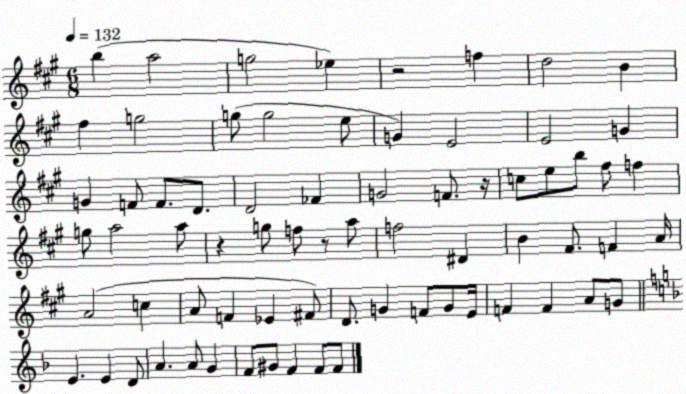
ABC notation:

X:1
T:
M:6/8
L:1/8
Q:1/4=132
K:A
(b2 a4 | =g4 _e2) | z4 =f2 | d4 B2 |
f2 =g4 | (=g =g4 e | =G2) E4 | E4 =G2 |
=G2 =F =F3/2 D3/2 | D4 _F2 | =G4 =F3/2 z/2 | =c e b f =f2 |
=g a4 a | z2 =g =f z a | =f4 ^D2 | B2 F3/2 =F2 A/2 |
(A4 =c2 | A =F2 _E2 ^F) | D3/2 =G2 =F =G E/2 | =F2 =F2 A =G ||
K:Dm
E3 E2 D | A3 A G2 | F ^G F2 F F |]